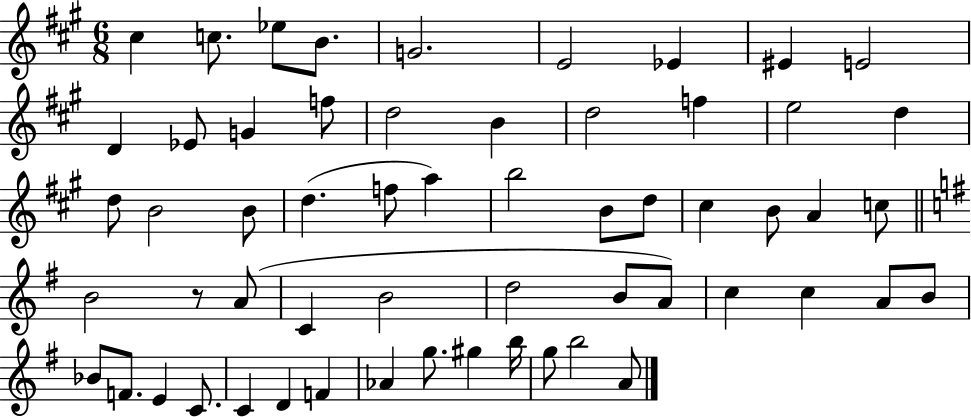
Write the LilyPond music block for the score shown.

{
  \clef treble
  \numericTimeSignature
  \time 6/8
  \key a \major
  cis''4 c''8. ees''8 b'8. | g'2. | e'2 ees'4 | eis'4 e'2 | \break d'4 ees'8 g'4 f''8 | d''2 b'4 | d''2 f''4 | e''2 d''4 | \break d''8 b'2 b'8 | d''4.( f''8 a''4) | b''2 b'8 d''8 | cis''4 b'8 a'4 c''8 | \break \bar "||" \break \key g \major b'2 r8 a'8( | c'4 b'2 | d''2 b'8 a'8) | c''4 c''4 a'8 b'8 | \break bes'8 f'8. e'4 c'8. | c'4 d'4 f'4 | aes'4 g''8. gis''4 b''16 | g''8 b''2 a'8 | \break \bar "|."
}